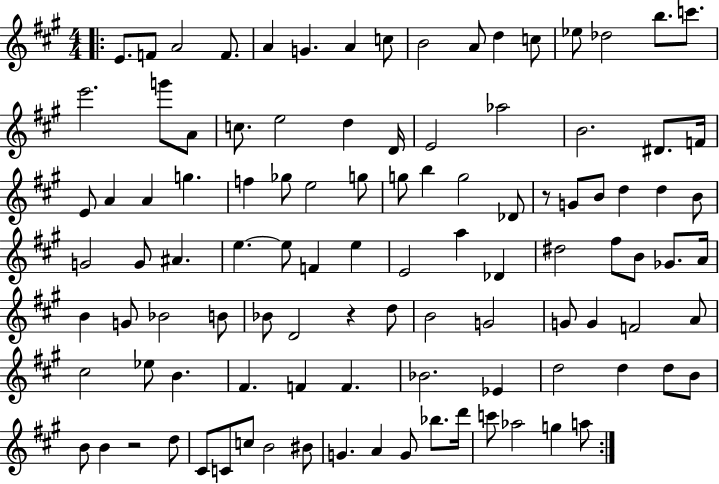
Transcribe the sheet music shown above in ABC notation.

X:1
T:
M:4/4
L:1/8
K:A
|: E3/2 =F A4 =F3/2 | A2 =G3 A2 =c | B4 A d2 =c | _e _d4 b3/2 =c'3/2 |
e'6 =g' A | =c3/2 e4 d2 D/2 | E4 _a4 | B6 ^D3/2 =F/2 |
E A2 A2 =g3 | =f2 _g e4 =g | =g b2 =g4 _D | z =G B d2 d2 B |
=G4 =G ^A3 | e3- e =F2 e2 | E4 a2 _D2 | ^d4 f B _G3/2 A/2 |
B2 =G _B4 =B | _B D4 z2 d | B4 =G4 | =G =G2 =F4 A |
c4 _e B3 | F3 =F2 =F3 | _B6 _E2 | d4 d2 d B |
B B2 z4 d | C =C =c B4 ^B | =G3 A2 =G _b3/2 d'/2 | =c' _a4 =g2 =a :|